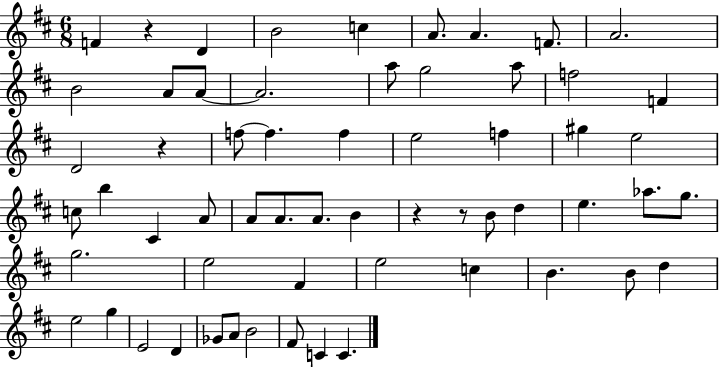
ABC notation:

X:1
T:
M:6/8
L:1/8
K:D
=F2 z2 D2 | B4 =c2 | A3/2 A3 =F3/2 | A6 |
B4 A A- | A6 | a g4 a | =f4 =F2 |
D4 z2 | =f- =f3 =f2 | e4 =f2 | ^g2 e4 |
=c b2 ^C2 A | A A3/2 A3/2 B2 | z2 z B d2 | e3 _a3/2 g3/2 |
g6 | e4 F2 | e4 =c2 | B3 B d2 |
e4 g2 | E4 D2 | _G A B4 | F =C2 =C3 |]